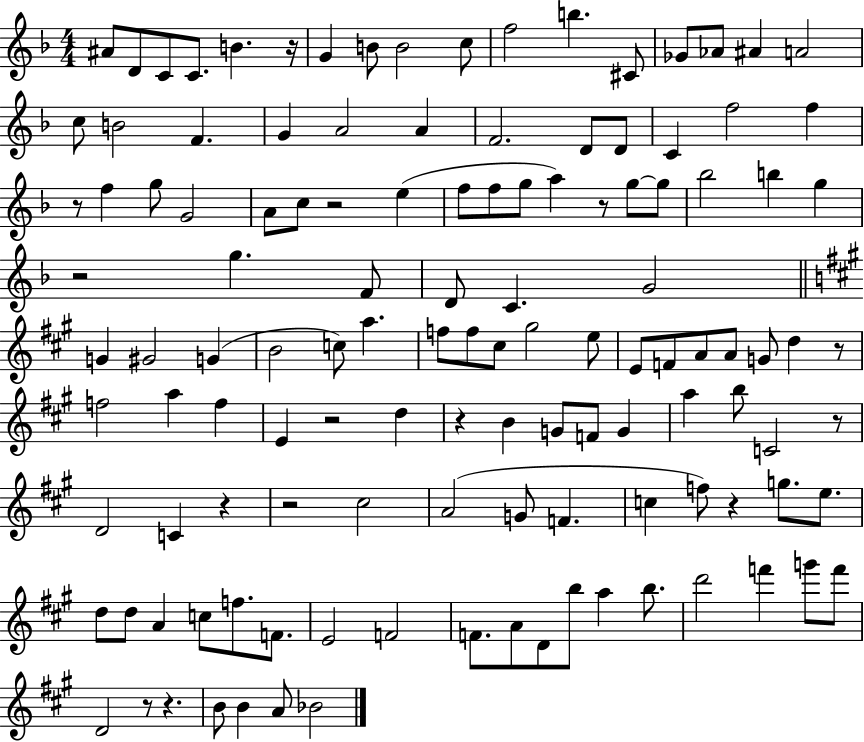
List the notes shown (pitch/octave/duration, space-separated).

A#4/e D4/e C4/e C4/e. B4/q. R/s G4/q B4/e B4/h C5/e F5/h B5/q. C#4/e Gb4/e Ab4/e A#4/q A4/h C5/e B4/h F4/q. G4/q A4/h A4/q F4/h. D4/e D4/e C4/q F5/h F5/q R/e F5/q G5/e G4/h A4/e C5/e R/h E5/q F5/e F5/e G5/e A5/q R/e G5/e G5/e Bb5/h B5/q G5/q R/h G5/q. F4/e D4/e C4/q. G4/h G4/q G#4/h G4/q B4/h C5/e A5/q. F5/e F5/e C#5/e G#5/h E5/e E4/e F4/e A4/e A4/e G4/e D5/q R/e F5/h A5/q F5/q E4/q R/h D5/q R/q B4/q G4/e F4/e G4/q A5/q B5/e C4/h R/e D4/h C4/q R/q R/h C#5/h A4/h G4/e F4/q. C5/q F5/e R/q G5/e. E5/e. D5/e D5/e A4/q C5/e F5/e. F4/e. E4/h F4/h F4/e. A4/e D4/e B5/e A5/q B5/e. D6/h F6/q G6/e F6/e D4/h R/e R/q. B4/e B4/q A4/e Bb4/h